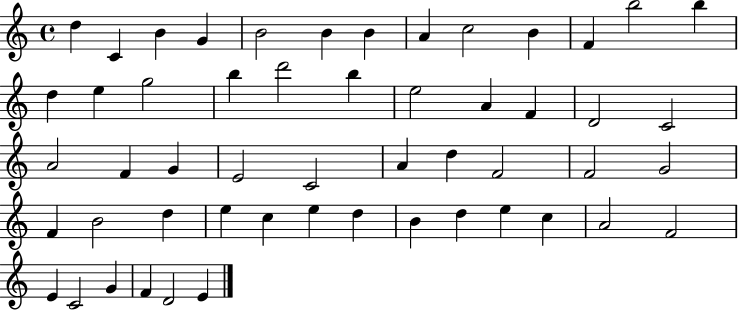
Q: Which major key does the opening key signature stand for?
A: C major